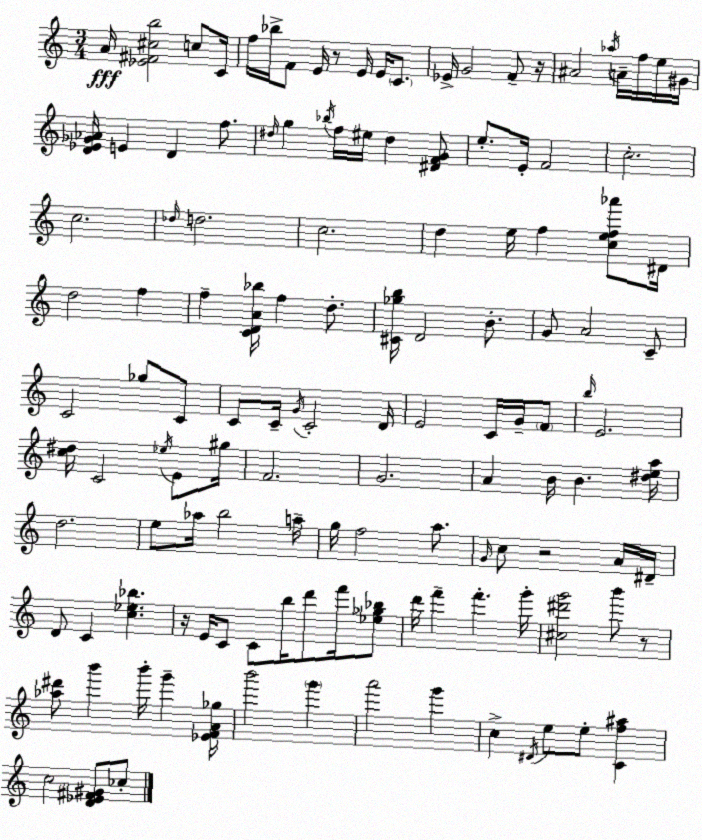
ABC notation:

X:1
T:
M:3/4
L:1/8
K:Am
!fff!A/2 [_E^F^cb]4 =c =C/2 | f/2 !accent!_b/2 F E/2 z E/2 E/2 C3/2 | !accent!_E/2 G4 !tenuto!F z/2 | ^A4 {/_a/2} !tenuto!=A/2 f/2 e/2 ^G/2 |
[D_E_G_A]/2 =E2 D2 f3/2 | {^d/2} g2 {/_b/2} f/2 ^e/2 ^d2 [^DFG] | .e3/2 .E/2 F4 | .c6 |
c6 | {_d/2} =d6 | c6 | d2 e/2 f2 [cef_a'] ^D/2 |
d4 f2 | !tenuto!f2 [CDA_b]/2 f2 .d3/2 | [^C_gb]/2 D4 .B3/2 | G A4 !tenuto!C |
C4 _g C | C !tenuto!C/2 {/G/2} .C4 D/2 | E4 C/2 !tenuto!G/2 F | {b/2} E6 |
[c^d]/2 C4 {/_e/2} =E ^g/2 | F6 | G6 | A2 B/2 B3 [^dea]/2 |
d6 | e _a/2 b4 !tenuto!=a/2 | g/2 f4 a3/2 | {G/2} c z4 A/2 !tenuto!^D/2 |
D C2 [c_e_b]3 | z/2 E/2 C C b/2 d' f'/2 [_e_g_b] | d'/2 !tenuto!f'2 .f'3 .g'/2 | [^c^d'g']4 b' z |
[_a^d'] b'2 .b'/2 !tenuto!g'2 [_EF=A_g]/2 | b'4 g'2 | a'4 g'2 | !accent!c2 {/^D/2} e .e [Cf^a]2 |
c4 [D_E^F^G] ._c |]